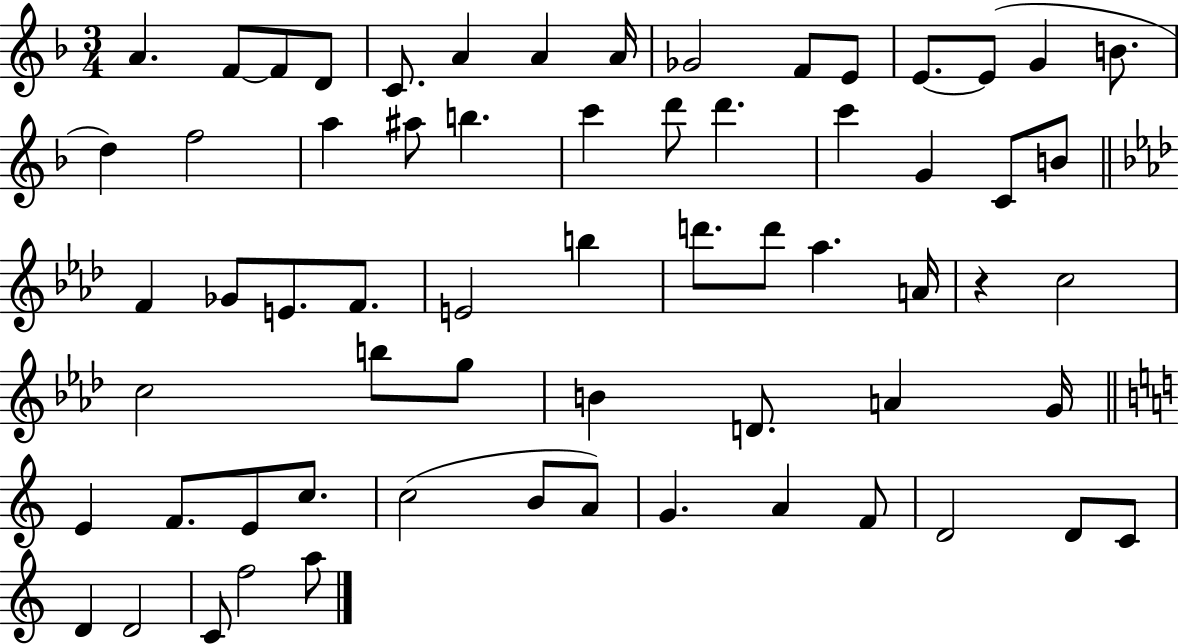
A4/q. F4/e F4/e D4/e C4/e. A4/q A4/q A4/s Gb4/h F4/e E4/e E4/e. E4/e G4/q B4/e. D5/q F5/h A5/q A#5/e B5/q. C6/q D6/e D6/q. C6/q G4/q C4/e B4/e F4/q Gb4/e E4/e. F4/e. E4/h B5/q D6/e. D6/e Ab5/q. A4/s R/q C5/h C5/h B5/e G5/e B4/q D4/e. A4/q G4/s E4/q F4/e. E4/e C5/e. C5/h B4/e A4/e G4/q. A4/q F4/e D4/h D4/e C4/e D4/q D4/h C4/e F5/h A5/e